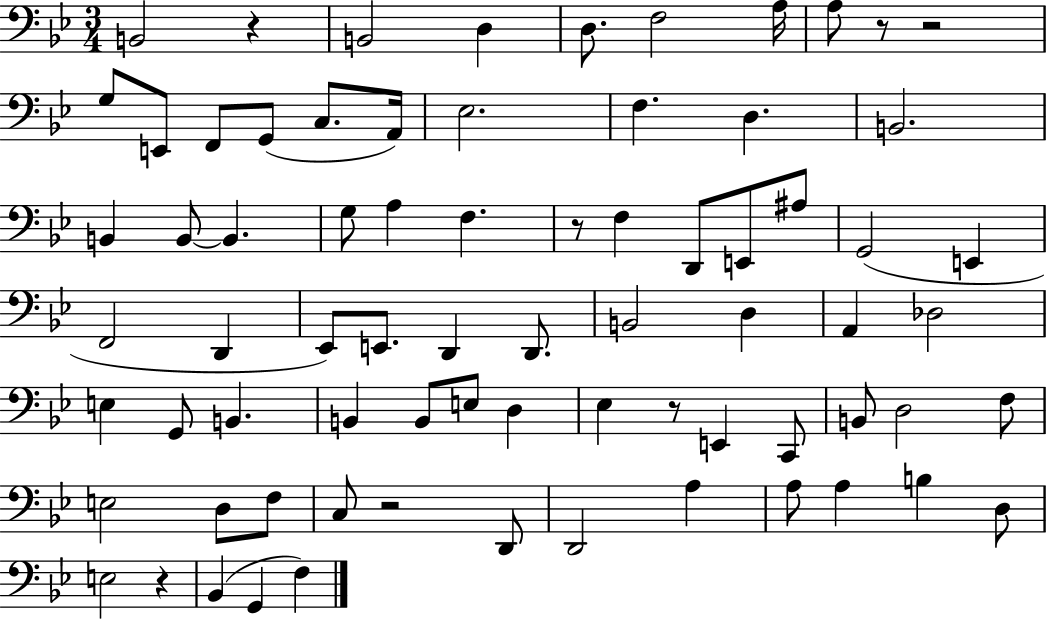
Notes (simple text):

B2/h R/q B2/h D3/q D3/e. F3/h A3/s A3/e R/e R/h G3/e E2/e F2/e G2/e C3/e. A2/s Eb3/h. F3/q. D3/q. B2/h. B2/q B2/e B2/q. G3/e A3/q F3/q. R/e F3/q D2/e E2/e A#3/e G2/h E2/q F2/h D2/q Eb2/e E2/e. D2/q D2/e. B2/h D3/q A2/q Db3/h E3/q G2/e B2/q. B2/q B2/e E3/e D3/q Eb3/q R/e E2/q C2/e B2/e D3/h F3/e E3/h D3/e F3/e C3/e R/h D2/e D2/h A3/q A3/e A3/q B3/q D3/e E3/h R/q Bb2/q G2/q F3/q